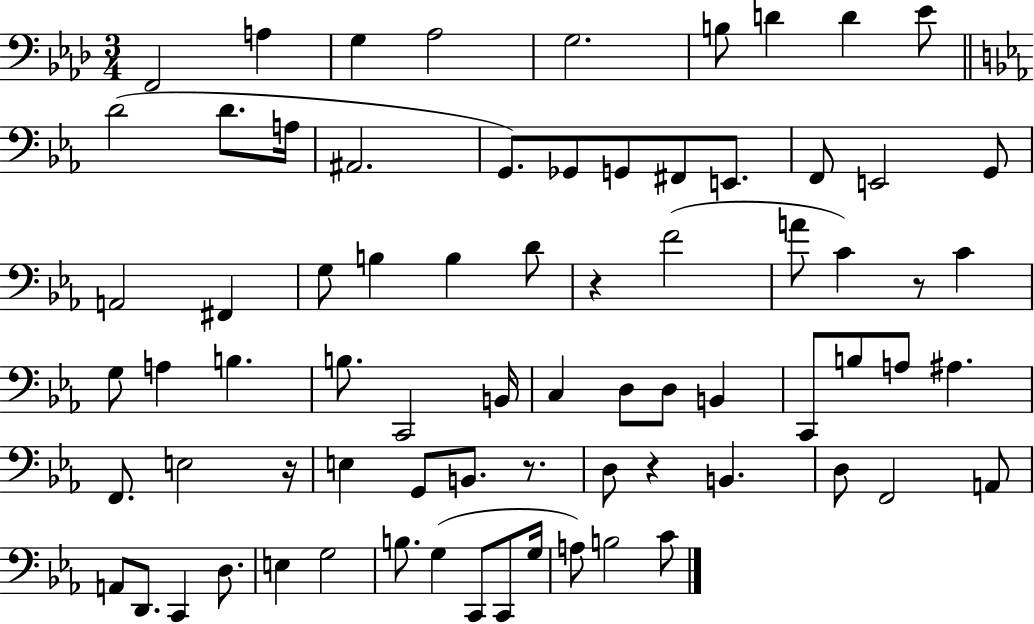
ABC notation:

X:1
T:
M:3/4
L:1/8
K:Ab clef=bass
F,,4 =A,2 | G,2 A,4 | G,6 | =B, =D2 =D2 E ||
K:Eb clef=bass
(D4 D3/2 =A,/2 | ^A,,6 | G,,3/2) _G,, =G,, ^F,, =E,,3/2 | F,, =E,,4 G,, |
=A,,4 ^F,,2 | G, =B,2 =B,2 D | z2 (F4 | =A C2) z C2 |
G, =A,2 =B,3 | =B,3/2 C,,4 =B,,/2 | C,2 D, D, =B,,2 | C,, =B, =A, ^A,3 |
F,,3/2 =E,4 z/2 | =E,2 G,, =B,,3/2 z3/2 | D, z2 =B,,3 | D, F,,4 =A,, |
=A,, D,,3/2 C,,2 D,3/2 | =E,2 G,4 | =B,3/2 (G,2 C,, C,, G,/2 | =A,) =B,4 C |]